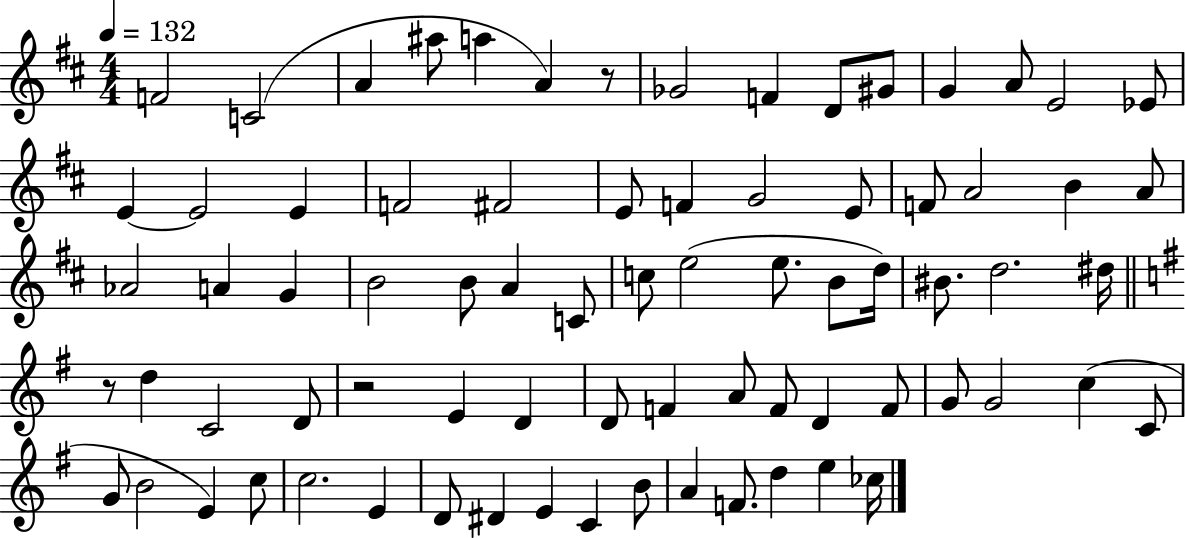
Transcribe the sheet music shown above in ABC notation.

X:1
T:
M:4/4
L:1/8
Q:1/4=132
K:D
=F4 (=C4 | A2 ^a =a2 =A2) z | _G4 =F2 D ^G | G2 A E4 _E |
E2- E4 E2 | =F4 ^F4 | E =F2 G4 E | =F A4 B2 A |
_A4 =A2 G2 | B4 B A2 =C | =c (e4 e3/2 B d/2) | ^B3/2 d6 ^d/2 ||
K:G
z d2 C4 D | z4 E2 D2 | D =F2 A =F D2 =F | G G4 (c2 C |
G B4 E2) c | c6 E2 | D ^D2 E2 C2 B | A2 =F3/2 d2 e2 _c/2 |]